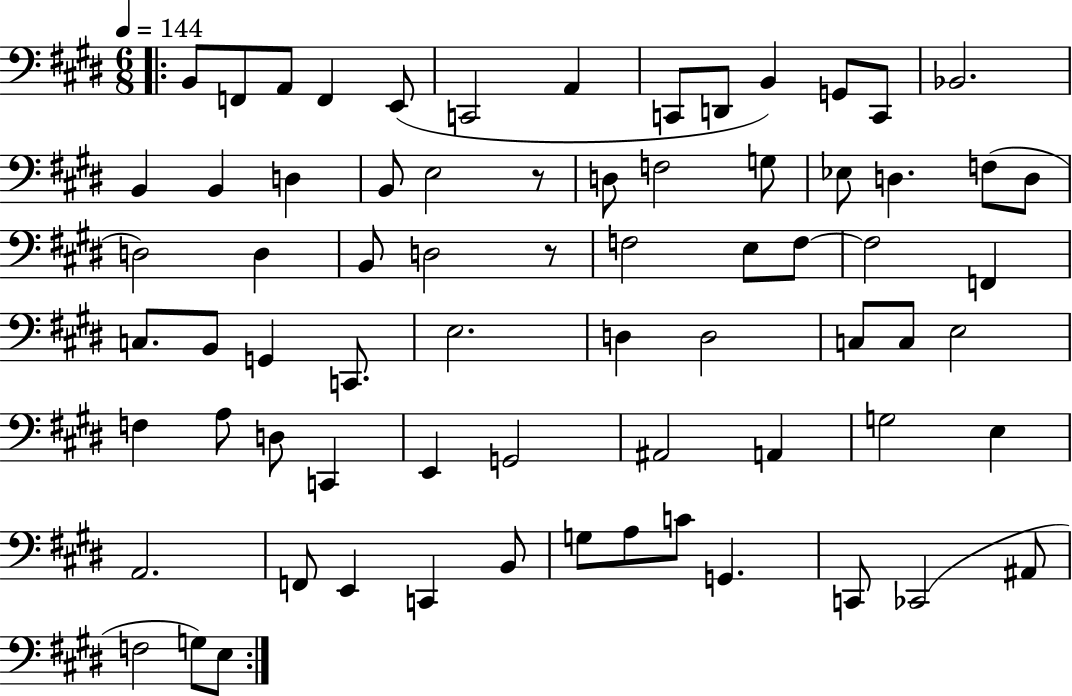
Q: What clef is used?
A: bass